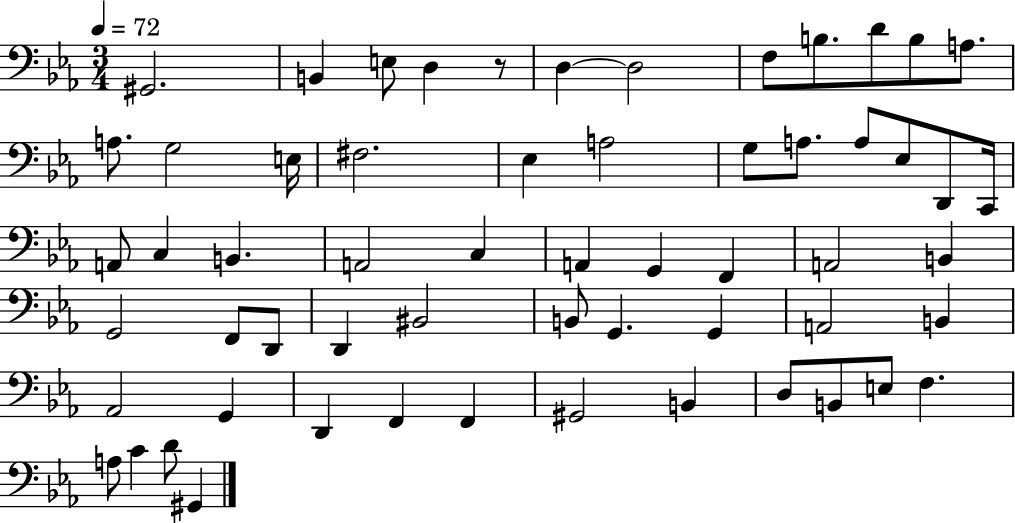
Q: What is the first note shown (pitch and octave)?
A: G#2